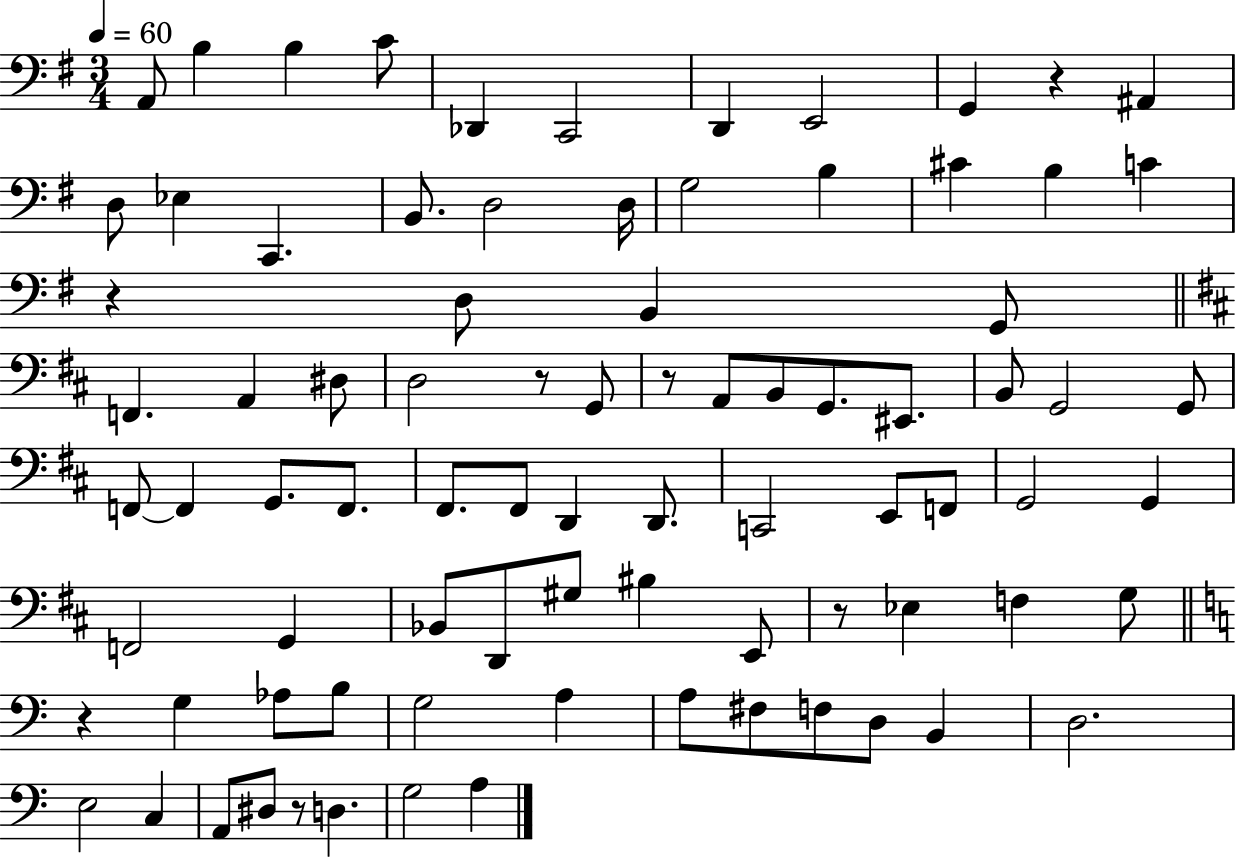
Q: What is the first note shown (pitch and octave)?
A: A2